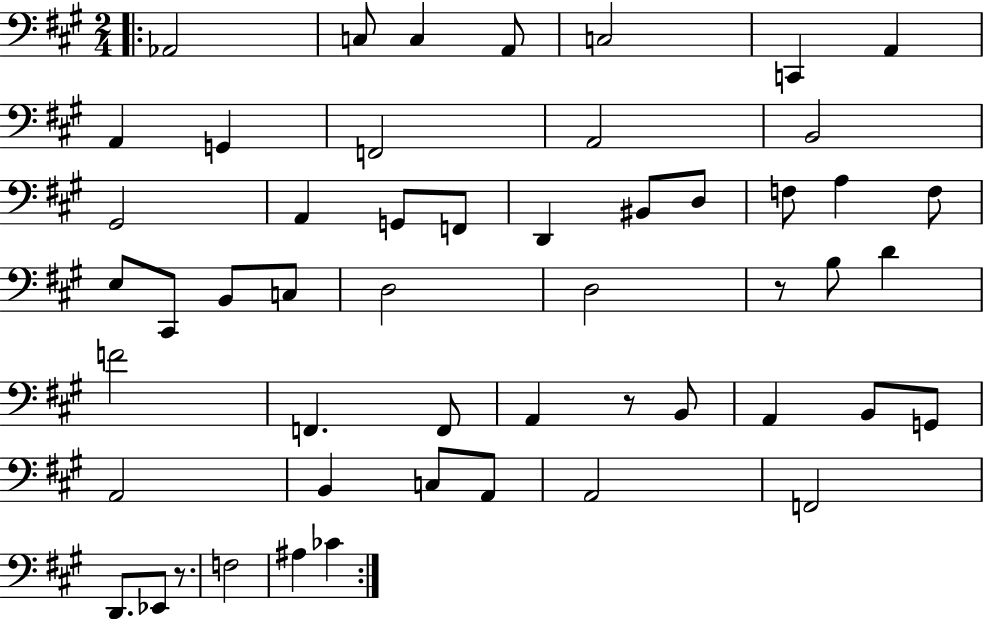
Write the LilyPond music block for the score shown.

{
  \clef bass
  \numericTimeSignature
  \time 2/4
  \key a \major
  \repeat volta 2 { \bar ".|:" aes,2 | c8 c4 a,8 | c2 | c,4 a,4 | \break a,4 g,4 | f,2 | a,2 | b,2 | \break gis,2 | a,4 g,8 f,8 | d,4 bis,8 d8 | f8 a4 f8 | \break e8 cis,8 b,8 c8 | d2 | d2 | r8 b8 d'4 | \break f'2 | f,4. f,8 | a,4 r8 b,8 | a,4 b,8 g,8 | \break a,2 | b,4 c8 a,8 | a,2 | f,2 | \break d,8. ees,8 r8. | f2 | ais4 ces'4 | }
}